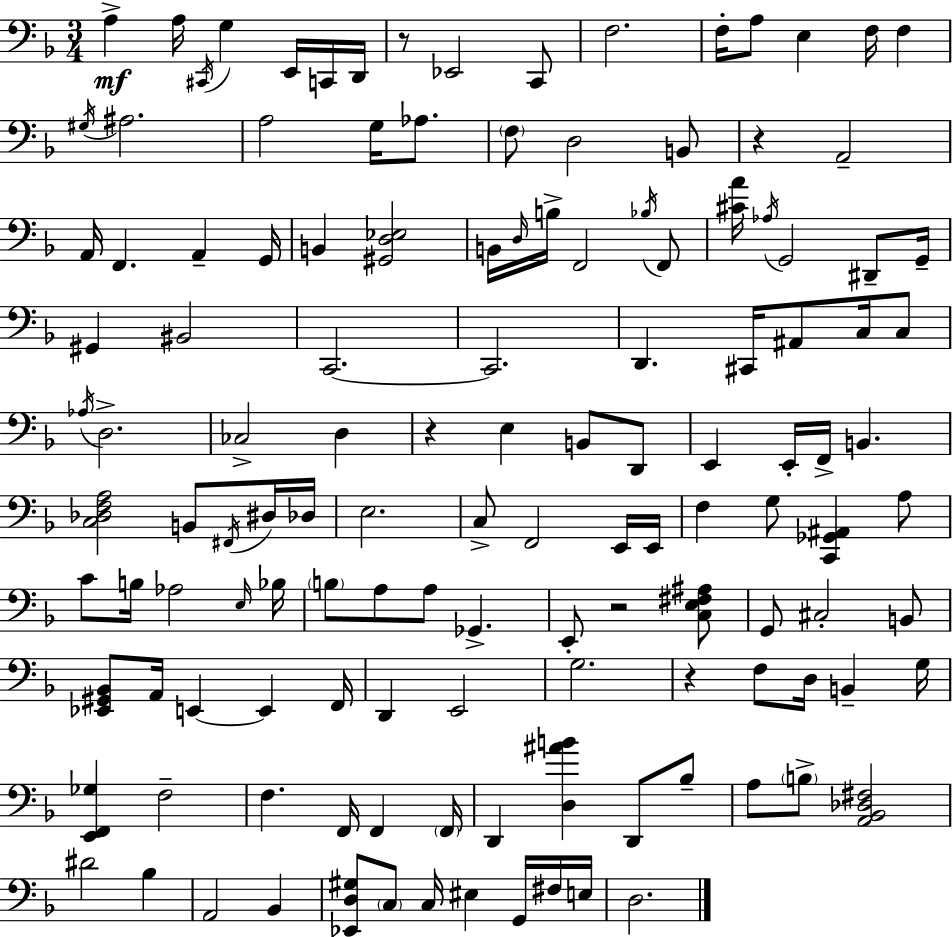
X:1
T:
M:3/4
L:1/8
K:Dm clef=bass
!mf!!accent!A,2 A,/2 {/^C,,/2} G,2 E,,/2 =C,,/2 D,,/2 | z _E,,4 C,, | F,6 | .F,/2 A, E,2 F,/2 F,2 |
{/^G,/2} ^A,6 | A,4 G,/2 _A,3/2 | F, D,4 =B,, | z2 !tenuto!A,,4 |
A,,/2 F,,3 !tenuto!A,,2 G,,/2 | =B,,2 [^G,,D,_E,]4 | =B,,/2 {D,/2} !accent!=B,/2 F,,4 {/_B,/2} F,, | [^CA]/2 {/_A,/2} G,,4 !tenuto!^D,, !tenuto!G,,/2 |
^G,,2 ^B,,4 | C,,6- | C,,6 | D,,3 ^C,,/2 ^A,, =C,/2 =C, |
{/_A,/2} !accent!D,6 | !accent!_C,4 D,2 | z2 E,2 =B,, D,, | E,,2 .E,,/2 !accent!F,,/2 =B,,3 |
[C,_D,F,A,]4 =B,, {/^F,,/2} ^D,/2 _D,/2 | E,6 | !accent!C, F,,4 E,,/2 E,,/2 | F,2 G, [C,,_G,,^A,,]2 =A, |
C =B,/2 _A,4 {E,/2} _B,/2 | =B, A, A, !accent!_G,,3 | .E,, z4 [C,E,^F,^A,] | G,, .^C,4 =B,, |
[_E,,^G,,B,,] A,,/2 =E,,2- =E,,2 F,,/2 | D,,2 E,,4 | G,6 | z2 F, D,/2 !tenuto!=B,,2 G,/2 |
[E,,F,,_G,]2 !tenuto!F,4 | F,3 F,,/2 F,,2 F,,/2 | D,,2 [D,^A=B]2 D,, !tenuto!_B, | A, !accent!=B, [A,,_B,,_D,^F,]4 |
^D4 B,2 | A,,4 B,,2 | [_E,,D,^G,] C, C,/2 ^E,2 =G,,/2 ^F,/2 =E,/2 | D,6 |]